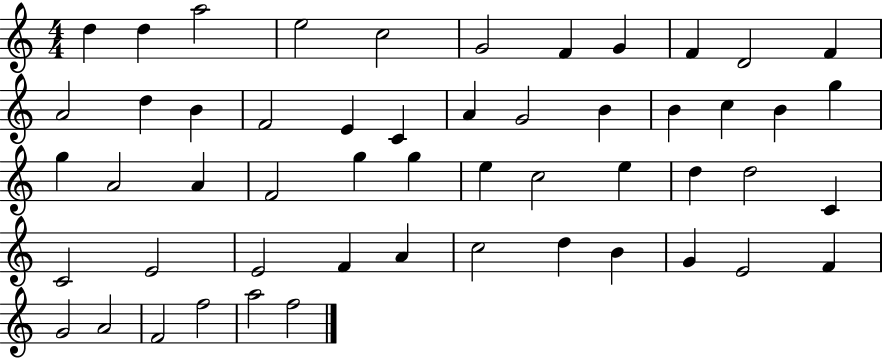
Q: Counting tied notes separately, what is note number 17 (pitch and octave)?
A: C4